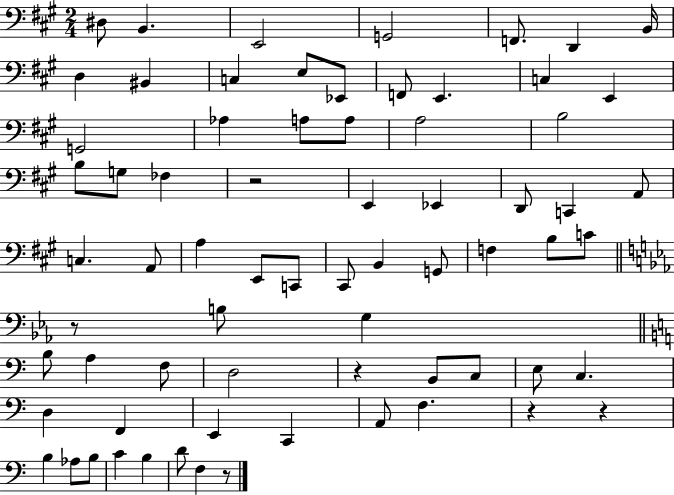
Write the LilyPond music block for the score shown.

{
  \clef bass
  \numericTimeSignature
  \time 2/4
  \key a \major
  dis8 b,4. | e,2 | g,2 | f,8. d,4 b,16 | \break d4 bis,4 | c4 e8 ees,8 | f,8 e,4. | c4 e,4 | \break g,2 | aes4 a8 a8 | a2 | b2 | \break b8 g8 fes4 | r2 | e,4 ees,4 | d,8 c,4 a,8 | \break c4. a,8 | a4 e,8 c,8 | cis,8 b,4 g,8 | f4 b8 c'8 | \break \bar "||" \break \key ees \major r8 b8 g4 | \bar "||" \break \key a \minor b8 a4 f8 | d2 | r4 b,8 c8 | e8 c4. | \break d4 f,4 | e,4 c,4 | a,8 f4. | r4 r4 | \break b4 aes8 b8 | c'4 b4 | d'8 f4 r8 | \bar "|."
}